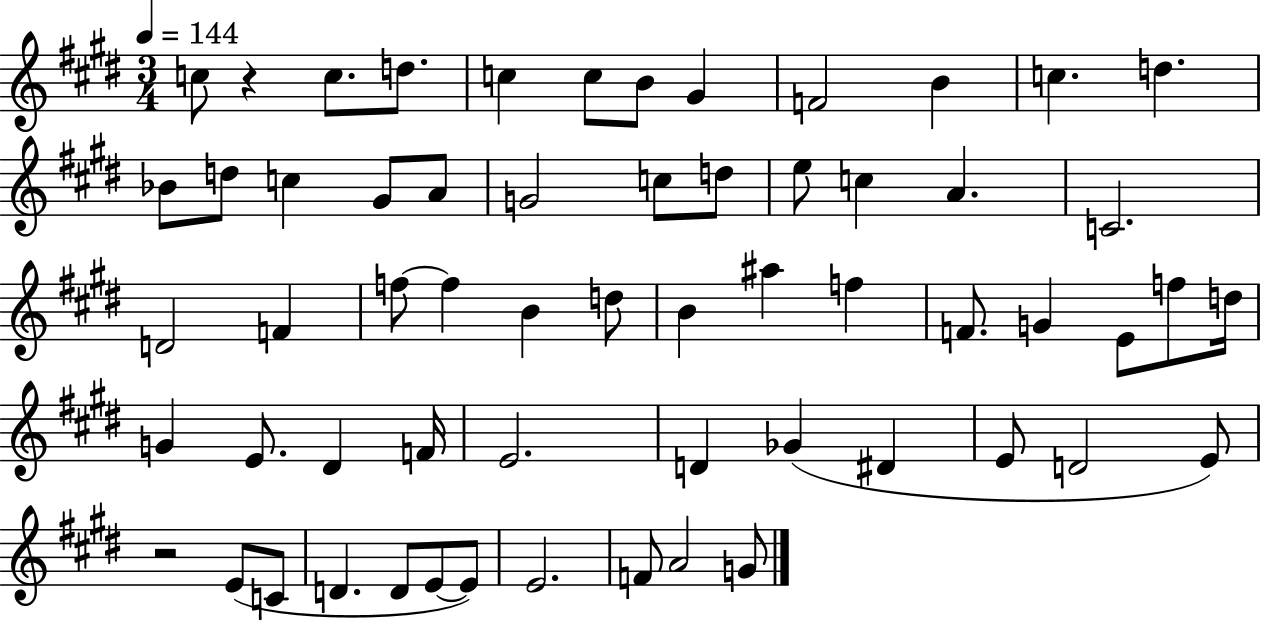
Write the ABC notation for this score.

X:1
T:
M:3/4
L:1/8
Q:1/4=144
K:E
=c z2 =c3/2 =d3/2 | =c2 =c B G2 | =F4 B2 | =c3 =d3 |
_B =d =c2 G A | =G4 =c =d | e =c2 A3 | =C6 |
=D4 =F2 | =f- =f2 B2 =d | B2 ^a2 =f2 | =F3/2 =G2 E =f =d/2 |
=G2 E3/2 D2 =F/2 | E6 | =D2 (_G2 ^D2 | E =D4 E) |
z4 (E =C | =D3 =D E- E) | E6 | =F A4 =G |]